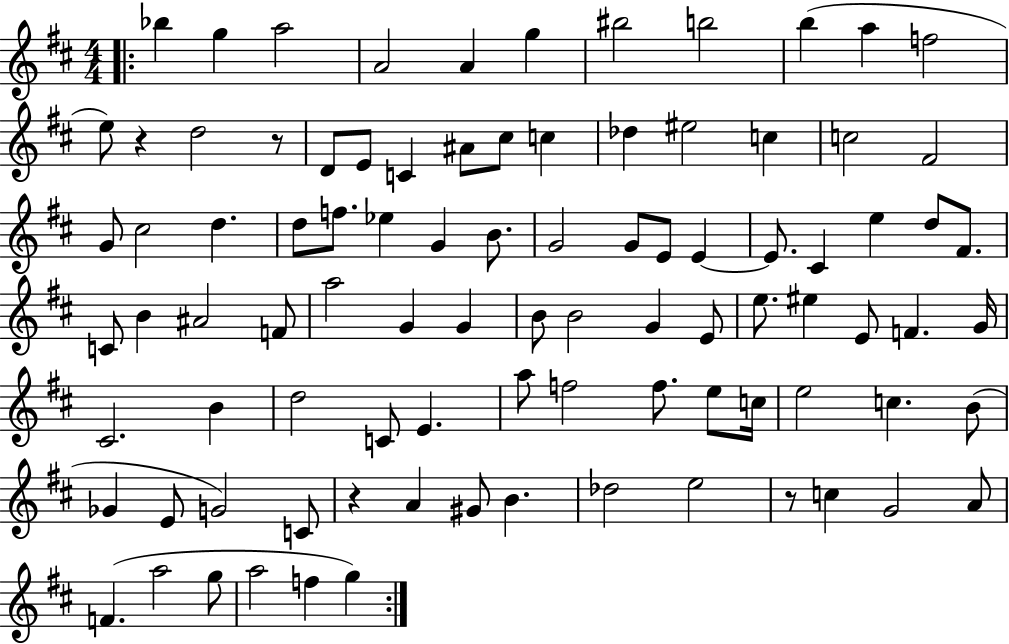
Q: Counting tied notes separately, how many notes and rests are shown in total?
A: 92